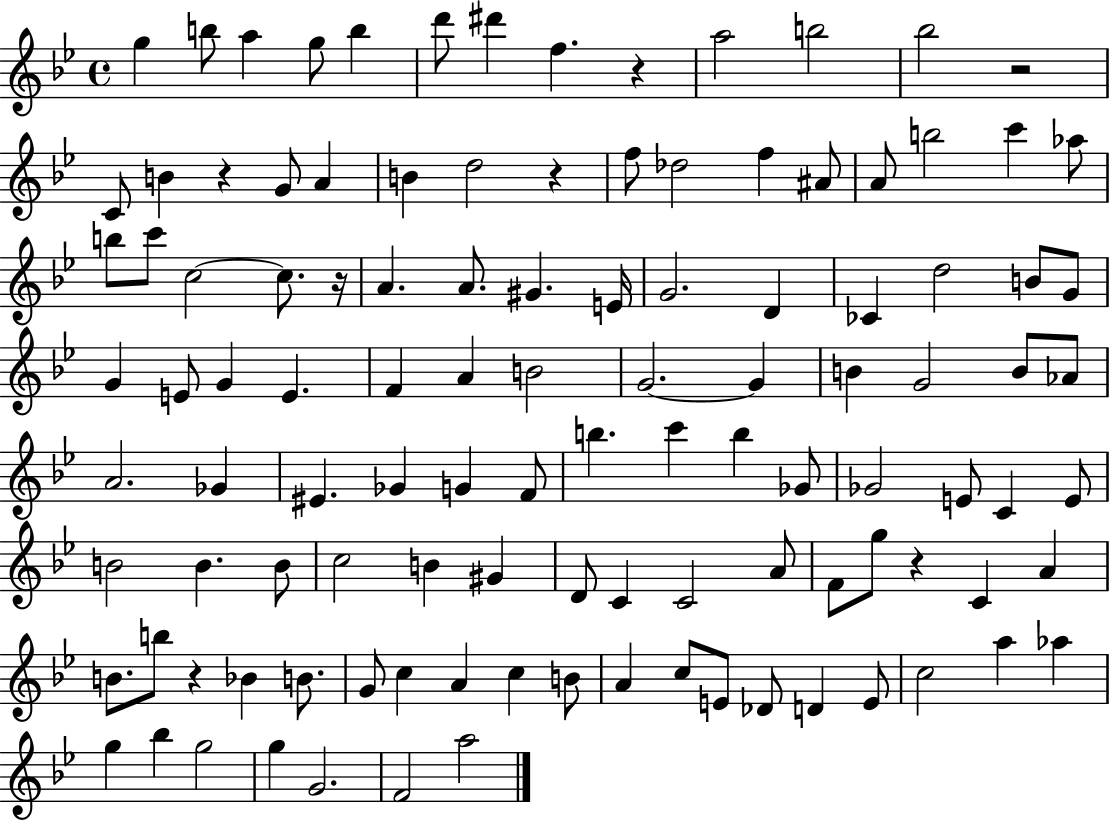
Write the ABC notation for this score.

X:1
T:
M:C
L:1/8
K:Bb
g2 =b a2 g =b2 | d' ^d'2 f3 z2 | a4 =b4 | b4 z4 |
C =B2 z2 G A2 | =B2 d4 z2 | f _d4 f2 ^A | A =b4 c'2 _a |
=b c' c4- c3/2 z/2 | A3 A3/2 ^G3 =E/2 | G6 D2 | _C2 d4 =B G |
G2 =E G2 =E3 | F2 A2 =B4 | G6- G2 | =B2 G4 =B _A |
A6 _G2 | ^E3 _G2 =G2 F | =b3 c'2 =b2 _G | _G4 =E C2 =E |
=B4 =B3 =B | c4 =B2 ^G2 | D C2 C4 A | F g z2 C2 A2 |
=B3/2 =b z2 _B2 =B3/2 | G c2 A2 c2 =B | A2 c =E _D =D2 =E | c4 a2 _a2 |
g2 b2 g4 | g2 G6 | F4 a4 |]